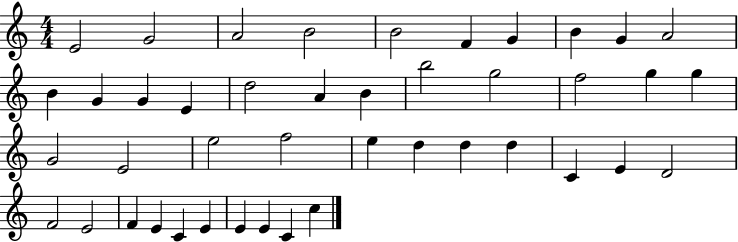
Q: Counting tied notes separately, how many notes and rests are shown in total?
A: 43